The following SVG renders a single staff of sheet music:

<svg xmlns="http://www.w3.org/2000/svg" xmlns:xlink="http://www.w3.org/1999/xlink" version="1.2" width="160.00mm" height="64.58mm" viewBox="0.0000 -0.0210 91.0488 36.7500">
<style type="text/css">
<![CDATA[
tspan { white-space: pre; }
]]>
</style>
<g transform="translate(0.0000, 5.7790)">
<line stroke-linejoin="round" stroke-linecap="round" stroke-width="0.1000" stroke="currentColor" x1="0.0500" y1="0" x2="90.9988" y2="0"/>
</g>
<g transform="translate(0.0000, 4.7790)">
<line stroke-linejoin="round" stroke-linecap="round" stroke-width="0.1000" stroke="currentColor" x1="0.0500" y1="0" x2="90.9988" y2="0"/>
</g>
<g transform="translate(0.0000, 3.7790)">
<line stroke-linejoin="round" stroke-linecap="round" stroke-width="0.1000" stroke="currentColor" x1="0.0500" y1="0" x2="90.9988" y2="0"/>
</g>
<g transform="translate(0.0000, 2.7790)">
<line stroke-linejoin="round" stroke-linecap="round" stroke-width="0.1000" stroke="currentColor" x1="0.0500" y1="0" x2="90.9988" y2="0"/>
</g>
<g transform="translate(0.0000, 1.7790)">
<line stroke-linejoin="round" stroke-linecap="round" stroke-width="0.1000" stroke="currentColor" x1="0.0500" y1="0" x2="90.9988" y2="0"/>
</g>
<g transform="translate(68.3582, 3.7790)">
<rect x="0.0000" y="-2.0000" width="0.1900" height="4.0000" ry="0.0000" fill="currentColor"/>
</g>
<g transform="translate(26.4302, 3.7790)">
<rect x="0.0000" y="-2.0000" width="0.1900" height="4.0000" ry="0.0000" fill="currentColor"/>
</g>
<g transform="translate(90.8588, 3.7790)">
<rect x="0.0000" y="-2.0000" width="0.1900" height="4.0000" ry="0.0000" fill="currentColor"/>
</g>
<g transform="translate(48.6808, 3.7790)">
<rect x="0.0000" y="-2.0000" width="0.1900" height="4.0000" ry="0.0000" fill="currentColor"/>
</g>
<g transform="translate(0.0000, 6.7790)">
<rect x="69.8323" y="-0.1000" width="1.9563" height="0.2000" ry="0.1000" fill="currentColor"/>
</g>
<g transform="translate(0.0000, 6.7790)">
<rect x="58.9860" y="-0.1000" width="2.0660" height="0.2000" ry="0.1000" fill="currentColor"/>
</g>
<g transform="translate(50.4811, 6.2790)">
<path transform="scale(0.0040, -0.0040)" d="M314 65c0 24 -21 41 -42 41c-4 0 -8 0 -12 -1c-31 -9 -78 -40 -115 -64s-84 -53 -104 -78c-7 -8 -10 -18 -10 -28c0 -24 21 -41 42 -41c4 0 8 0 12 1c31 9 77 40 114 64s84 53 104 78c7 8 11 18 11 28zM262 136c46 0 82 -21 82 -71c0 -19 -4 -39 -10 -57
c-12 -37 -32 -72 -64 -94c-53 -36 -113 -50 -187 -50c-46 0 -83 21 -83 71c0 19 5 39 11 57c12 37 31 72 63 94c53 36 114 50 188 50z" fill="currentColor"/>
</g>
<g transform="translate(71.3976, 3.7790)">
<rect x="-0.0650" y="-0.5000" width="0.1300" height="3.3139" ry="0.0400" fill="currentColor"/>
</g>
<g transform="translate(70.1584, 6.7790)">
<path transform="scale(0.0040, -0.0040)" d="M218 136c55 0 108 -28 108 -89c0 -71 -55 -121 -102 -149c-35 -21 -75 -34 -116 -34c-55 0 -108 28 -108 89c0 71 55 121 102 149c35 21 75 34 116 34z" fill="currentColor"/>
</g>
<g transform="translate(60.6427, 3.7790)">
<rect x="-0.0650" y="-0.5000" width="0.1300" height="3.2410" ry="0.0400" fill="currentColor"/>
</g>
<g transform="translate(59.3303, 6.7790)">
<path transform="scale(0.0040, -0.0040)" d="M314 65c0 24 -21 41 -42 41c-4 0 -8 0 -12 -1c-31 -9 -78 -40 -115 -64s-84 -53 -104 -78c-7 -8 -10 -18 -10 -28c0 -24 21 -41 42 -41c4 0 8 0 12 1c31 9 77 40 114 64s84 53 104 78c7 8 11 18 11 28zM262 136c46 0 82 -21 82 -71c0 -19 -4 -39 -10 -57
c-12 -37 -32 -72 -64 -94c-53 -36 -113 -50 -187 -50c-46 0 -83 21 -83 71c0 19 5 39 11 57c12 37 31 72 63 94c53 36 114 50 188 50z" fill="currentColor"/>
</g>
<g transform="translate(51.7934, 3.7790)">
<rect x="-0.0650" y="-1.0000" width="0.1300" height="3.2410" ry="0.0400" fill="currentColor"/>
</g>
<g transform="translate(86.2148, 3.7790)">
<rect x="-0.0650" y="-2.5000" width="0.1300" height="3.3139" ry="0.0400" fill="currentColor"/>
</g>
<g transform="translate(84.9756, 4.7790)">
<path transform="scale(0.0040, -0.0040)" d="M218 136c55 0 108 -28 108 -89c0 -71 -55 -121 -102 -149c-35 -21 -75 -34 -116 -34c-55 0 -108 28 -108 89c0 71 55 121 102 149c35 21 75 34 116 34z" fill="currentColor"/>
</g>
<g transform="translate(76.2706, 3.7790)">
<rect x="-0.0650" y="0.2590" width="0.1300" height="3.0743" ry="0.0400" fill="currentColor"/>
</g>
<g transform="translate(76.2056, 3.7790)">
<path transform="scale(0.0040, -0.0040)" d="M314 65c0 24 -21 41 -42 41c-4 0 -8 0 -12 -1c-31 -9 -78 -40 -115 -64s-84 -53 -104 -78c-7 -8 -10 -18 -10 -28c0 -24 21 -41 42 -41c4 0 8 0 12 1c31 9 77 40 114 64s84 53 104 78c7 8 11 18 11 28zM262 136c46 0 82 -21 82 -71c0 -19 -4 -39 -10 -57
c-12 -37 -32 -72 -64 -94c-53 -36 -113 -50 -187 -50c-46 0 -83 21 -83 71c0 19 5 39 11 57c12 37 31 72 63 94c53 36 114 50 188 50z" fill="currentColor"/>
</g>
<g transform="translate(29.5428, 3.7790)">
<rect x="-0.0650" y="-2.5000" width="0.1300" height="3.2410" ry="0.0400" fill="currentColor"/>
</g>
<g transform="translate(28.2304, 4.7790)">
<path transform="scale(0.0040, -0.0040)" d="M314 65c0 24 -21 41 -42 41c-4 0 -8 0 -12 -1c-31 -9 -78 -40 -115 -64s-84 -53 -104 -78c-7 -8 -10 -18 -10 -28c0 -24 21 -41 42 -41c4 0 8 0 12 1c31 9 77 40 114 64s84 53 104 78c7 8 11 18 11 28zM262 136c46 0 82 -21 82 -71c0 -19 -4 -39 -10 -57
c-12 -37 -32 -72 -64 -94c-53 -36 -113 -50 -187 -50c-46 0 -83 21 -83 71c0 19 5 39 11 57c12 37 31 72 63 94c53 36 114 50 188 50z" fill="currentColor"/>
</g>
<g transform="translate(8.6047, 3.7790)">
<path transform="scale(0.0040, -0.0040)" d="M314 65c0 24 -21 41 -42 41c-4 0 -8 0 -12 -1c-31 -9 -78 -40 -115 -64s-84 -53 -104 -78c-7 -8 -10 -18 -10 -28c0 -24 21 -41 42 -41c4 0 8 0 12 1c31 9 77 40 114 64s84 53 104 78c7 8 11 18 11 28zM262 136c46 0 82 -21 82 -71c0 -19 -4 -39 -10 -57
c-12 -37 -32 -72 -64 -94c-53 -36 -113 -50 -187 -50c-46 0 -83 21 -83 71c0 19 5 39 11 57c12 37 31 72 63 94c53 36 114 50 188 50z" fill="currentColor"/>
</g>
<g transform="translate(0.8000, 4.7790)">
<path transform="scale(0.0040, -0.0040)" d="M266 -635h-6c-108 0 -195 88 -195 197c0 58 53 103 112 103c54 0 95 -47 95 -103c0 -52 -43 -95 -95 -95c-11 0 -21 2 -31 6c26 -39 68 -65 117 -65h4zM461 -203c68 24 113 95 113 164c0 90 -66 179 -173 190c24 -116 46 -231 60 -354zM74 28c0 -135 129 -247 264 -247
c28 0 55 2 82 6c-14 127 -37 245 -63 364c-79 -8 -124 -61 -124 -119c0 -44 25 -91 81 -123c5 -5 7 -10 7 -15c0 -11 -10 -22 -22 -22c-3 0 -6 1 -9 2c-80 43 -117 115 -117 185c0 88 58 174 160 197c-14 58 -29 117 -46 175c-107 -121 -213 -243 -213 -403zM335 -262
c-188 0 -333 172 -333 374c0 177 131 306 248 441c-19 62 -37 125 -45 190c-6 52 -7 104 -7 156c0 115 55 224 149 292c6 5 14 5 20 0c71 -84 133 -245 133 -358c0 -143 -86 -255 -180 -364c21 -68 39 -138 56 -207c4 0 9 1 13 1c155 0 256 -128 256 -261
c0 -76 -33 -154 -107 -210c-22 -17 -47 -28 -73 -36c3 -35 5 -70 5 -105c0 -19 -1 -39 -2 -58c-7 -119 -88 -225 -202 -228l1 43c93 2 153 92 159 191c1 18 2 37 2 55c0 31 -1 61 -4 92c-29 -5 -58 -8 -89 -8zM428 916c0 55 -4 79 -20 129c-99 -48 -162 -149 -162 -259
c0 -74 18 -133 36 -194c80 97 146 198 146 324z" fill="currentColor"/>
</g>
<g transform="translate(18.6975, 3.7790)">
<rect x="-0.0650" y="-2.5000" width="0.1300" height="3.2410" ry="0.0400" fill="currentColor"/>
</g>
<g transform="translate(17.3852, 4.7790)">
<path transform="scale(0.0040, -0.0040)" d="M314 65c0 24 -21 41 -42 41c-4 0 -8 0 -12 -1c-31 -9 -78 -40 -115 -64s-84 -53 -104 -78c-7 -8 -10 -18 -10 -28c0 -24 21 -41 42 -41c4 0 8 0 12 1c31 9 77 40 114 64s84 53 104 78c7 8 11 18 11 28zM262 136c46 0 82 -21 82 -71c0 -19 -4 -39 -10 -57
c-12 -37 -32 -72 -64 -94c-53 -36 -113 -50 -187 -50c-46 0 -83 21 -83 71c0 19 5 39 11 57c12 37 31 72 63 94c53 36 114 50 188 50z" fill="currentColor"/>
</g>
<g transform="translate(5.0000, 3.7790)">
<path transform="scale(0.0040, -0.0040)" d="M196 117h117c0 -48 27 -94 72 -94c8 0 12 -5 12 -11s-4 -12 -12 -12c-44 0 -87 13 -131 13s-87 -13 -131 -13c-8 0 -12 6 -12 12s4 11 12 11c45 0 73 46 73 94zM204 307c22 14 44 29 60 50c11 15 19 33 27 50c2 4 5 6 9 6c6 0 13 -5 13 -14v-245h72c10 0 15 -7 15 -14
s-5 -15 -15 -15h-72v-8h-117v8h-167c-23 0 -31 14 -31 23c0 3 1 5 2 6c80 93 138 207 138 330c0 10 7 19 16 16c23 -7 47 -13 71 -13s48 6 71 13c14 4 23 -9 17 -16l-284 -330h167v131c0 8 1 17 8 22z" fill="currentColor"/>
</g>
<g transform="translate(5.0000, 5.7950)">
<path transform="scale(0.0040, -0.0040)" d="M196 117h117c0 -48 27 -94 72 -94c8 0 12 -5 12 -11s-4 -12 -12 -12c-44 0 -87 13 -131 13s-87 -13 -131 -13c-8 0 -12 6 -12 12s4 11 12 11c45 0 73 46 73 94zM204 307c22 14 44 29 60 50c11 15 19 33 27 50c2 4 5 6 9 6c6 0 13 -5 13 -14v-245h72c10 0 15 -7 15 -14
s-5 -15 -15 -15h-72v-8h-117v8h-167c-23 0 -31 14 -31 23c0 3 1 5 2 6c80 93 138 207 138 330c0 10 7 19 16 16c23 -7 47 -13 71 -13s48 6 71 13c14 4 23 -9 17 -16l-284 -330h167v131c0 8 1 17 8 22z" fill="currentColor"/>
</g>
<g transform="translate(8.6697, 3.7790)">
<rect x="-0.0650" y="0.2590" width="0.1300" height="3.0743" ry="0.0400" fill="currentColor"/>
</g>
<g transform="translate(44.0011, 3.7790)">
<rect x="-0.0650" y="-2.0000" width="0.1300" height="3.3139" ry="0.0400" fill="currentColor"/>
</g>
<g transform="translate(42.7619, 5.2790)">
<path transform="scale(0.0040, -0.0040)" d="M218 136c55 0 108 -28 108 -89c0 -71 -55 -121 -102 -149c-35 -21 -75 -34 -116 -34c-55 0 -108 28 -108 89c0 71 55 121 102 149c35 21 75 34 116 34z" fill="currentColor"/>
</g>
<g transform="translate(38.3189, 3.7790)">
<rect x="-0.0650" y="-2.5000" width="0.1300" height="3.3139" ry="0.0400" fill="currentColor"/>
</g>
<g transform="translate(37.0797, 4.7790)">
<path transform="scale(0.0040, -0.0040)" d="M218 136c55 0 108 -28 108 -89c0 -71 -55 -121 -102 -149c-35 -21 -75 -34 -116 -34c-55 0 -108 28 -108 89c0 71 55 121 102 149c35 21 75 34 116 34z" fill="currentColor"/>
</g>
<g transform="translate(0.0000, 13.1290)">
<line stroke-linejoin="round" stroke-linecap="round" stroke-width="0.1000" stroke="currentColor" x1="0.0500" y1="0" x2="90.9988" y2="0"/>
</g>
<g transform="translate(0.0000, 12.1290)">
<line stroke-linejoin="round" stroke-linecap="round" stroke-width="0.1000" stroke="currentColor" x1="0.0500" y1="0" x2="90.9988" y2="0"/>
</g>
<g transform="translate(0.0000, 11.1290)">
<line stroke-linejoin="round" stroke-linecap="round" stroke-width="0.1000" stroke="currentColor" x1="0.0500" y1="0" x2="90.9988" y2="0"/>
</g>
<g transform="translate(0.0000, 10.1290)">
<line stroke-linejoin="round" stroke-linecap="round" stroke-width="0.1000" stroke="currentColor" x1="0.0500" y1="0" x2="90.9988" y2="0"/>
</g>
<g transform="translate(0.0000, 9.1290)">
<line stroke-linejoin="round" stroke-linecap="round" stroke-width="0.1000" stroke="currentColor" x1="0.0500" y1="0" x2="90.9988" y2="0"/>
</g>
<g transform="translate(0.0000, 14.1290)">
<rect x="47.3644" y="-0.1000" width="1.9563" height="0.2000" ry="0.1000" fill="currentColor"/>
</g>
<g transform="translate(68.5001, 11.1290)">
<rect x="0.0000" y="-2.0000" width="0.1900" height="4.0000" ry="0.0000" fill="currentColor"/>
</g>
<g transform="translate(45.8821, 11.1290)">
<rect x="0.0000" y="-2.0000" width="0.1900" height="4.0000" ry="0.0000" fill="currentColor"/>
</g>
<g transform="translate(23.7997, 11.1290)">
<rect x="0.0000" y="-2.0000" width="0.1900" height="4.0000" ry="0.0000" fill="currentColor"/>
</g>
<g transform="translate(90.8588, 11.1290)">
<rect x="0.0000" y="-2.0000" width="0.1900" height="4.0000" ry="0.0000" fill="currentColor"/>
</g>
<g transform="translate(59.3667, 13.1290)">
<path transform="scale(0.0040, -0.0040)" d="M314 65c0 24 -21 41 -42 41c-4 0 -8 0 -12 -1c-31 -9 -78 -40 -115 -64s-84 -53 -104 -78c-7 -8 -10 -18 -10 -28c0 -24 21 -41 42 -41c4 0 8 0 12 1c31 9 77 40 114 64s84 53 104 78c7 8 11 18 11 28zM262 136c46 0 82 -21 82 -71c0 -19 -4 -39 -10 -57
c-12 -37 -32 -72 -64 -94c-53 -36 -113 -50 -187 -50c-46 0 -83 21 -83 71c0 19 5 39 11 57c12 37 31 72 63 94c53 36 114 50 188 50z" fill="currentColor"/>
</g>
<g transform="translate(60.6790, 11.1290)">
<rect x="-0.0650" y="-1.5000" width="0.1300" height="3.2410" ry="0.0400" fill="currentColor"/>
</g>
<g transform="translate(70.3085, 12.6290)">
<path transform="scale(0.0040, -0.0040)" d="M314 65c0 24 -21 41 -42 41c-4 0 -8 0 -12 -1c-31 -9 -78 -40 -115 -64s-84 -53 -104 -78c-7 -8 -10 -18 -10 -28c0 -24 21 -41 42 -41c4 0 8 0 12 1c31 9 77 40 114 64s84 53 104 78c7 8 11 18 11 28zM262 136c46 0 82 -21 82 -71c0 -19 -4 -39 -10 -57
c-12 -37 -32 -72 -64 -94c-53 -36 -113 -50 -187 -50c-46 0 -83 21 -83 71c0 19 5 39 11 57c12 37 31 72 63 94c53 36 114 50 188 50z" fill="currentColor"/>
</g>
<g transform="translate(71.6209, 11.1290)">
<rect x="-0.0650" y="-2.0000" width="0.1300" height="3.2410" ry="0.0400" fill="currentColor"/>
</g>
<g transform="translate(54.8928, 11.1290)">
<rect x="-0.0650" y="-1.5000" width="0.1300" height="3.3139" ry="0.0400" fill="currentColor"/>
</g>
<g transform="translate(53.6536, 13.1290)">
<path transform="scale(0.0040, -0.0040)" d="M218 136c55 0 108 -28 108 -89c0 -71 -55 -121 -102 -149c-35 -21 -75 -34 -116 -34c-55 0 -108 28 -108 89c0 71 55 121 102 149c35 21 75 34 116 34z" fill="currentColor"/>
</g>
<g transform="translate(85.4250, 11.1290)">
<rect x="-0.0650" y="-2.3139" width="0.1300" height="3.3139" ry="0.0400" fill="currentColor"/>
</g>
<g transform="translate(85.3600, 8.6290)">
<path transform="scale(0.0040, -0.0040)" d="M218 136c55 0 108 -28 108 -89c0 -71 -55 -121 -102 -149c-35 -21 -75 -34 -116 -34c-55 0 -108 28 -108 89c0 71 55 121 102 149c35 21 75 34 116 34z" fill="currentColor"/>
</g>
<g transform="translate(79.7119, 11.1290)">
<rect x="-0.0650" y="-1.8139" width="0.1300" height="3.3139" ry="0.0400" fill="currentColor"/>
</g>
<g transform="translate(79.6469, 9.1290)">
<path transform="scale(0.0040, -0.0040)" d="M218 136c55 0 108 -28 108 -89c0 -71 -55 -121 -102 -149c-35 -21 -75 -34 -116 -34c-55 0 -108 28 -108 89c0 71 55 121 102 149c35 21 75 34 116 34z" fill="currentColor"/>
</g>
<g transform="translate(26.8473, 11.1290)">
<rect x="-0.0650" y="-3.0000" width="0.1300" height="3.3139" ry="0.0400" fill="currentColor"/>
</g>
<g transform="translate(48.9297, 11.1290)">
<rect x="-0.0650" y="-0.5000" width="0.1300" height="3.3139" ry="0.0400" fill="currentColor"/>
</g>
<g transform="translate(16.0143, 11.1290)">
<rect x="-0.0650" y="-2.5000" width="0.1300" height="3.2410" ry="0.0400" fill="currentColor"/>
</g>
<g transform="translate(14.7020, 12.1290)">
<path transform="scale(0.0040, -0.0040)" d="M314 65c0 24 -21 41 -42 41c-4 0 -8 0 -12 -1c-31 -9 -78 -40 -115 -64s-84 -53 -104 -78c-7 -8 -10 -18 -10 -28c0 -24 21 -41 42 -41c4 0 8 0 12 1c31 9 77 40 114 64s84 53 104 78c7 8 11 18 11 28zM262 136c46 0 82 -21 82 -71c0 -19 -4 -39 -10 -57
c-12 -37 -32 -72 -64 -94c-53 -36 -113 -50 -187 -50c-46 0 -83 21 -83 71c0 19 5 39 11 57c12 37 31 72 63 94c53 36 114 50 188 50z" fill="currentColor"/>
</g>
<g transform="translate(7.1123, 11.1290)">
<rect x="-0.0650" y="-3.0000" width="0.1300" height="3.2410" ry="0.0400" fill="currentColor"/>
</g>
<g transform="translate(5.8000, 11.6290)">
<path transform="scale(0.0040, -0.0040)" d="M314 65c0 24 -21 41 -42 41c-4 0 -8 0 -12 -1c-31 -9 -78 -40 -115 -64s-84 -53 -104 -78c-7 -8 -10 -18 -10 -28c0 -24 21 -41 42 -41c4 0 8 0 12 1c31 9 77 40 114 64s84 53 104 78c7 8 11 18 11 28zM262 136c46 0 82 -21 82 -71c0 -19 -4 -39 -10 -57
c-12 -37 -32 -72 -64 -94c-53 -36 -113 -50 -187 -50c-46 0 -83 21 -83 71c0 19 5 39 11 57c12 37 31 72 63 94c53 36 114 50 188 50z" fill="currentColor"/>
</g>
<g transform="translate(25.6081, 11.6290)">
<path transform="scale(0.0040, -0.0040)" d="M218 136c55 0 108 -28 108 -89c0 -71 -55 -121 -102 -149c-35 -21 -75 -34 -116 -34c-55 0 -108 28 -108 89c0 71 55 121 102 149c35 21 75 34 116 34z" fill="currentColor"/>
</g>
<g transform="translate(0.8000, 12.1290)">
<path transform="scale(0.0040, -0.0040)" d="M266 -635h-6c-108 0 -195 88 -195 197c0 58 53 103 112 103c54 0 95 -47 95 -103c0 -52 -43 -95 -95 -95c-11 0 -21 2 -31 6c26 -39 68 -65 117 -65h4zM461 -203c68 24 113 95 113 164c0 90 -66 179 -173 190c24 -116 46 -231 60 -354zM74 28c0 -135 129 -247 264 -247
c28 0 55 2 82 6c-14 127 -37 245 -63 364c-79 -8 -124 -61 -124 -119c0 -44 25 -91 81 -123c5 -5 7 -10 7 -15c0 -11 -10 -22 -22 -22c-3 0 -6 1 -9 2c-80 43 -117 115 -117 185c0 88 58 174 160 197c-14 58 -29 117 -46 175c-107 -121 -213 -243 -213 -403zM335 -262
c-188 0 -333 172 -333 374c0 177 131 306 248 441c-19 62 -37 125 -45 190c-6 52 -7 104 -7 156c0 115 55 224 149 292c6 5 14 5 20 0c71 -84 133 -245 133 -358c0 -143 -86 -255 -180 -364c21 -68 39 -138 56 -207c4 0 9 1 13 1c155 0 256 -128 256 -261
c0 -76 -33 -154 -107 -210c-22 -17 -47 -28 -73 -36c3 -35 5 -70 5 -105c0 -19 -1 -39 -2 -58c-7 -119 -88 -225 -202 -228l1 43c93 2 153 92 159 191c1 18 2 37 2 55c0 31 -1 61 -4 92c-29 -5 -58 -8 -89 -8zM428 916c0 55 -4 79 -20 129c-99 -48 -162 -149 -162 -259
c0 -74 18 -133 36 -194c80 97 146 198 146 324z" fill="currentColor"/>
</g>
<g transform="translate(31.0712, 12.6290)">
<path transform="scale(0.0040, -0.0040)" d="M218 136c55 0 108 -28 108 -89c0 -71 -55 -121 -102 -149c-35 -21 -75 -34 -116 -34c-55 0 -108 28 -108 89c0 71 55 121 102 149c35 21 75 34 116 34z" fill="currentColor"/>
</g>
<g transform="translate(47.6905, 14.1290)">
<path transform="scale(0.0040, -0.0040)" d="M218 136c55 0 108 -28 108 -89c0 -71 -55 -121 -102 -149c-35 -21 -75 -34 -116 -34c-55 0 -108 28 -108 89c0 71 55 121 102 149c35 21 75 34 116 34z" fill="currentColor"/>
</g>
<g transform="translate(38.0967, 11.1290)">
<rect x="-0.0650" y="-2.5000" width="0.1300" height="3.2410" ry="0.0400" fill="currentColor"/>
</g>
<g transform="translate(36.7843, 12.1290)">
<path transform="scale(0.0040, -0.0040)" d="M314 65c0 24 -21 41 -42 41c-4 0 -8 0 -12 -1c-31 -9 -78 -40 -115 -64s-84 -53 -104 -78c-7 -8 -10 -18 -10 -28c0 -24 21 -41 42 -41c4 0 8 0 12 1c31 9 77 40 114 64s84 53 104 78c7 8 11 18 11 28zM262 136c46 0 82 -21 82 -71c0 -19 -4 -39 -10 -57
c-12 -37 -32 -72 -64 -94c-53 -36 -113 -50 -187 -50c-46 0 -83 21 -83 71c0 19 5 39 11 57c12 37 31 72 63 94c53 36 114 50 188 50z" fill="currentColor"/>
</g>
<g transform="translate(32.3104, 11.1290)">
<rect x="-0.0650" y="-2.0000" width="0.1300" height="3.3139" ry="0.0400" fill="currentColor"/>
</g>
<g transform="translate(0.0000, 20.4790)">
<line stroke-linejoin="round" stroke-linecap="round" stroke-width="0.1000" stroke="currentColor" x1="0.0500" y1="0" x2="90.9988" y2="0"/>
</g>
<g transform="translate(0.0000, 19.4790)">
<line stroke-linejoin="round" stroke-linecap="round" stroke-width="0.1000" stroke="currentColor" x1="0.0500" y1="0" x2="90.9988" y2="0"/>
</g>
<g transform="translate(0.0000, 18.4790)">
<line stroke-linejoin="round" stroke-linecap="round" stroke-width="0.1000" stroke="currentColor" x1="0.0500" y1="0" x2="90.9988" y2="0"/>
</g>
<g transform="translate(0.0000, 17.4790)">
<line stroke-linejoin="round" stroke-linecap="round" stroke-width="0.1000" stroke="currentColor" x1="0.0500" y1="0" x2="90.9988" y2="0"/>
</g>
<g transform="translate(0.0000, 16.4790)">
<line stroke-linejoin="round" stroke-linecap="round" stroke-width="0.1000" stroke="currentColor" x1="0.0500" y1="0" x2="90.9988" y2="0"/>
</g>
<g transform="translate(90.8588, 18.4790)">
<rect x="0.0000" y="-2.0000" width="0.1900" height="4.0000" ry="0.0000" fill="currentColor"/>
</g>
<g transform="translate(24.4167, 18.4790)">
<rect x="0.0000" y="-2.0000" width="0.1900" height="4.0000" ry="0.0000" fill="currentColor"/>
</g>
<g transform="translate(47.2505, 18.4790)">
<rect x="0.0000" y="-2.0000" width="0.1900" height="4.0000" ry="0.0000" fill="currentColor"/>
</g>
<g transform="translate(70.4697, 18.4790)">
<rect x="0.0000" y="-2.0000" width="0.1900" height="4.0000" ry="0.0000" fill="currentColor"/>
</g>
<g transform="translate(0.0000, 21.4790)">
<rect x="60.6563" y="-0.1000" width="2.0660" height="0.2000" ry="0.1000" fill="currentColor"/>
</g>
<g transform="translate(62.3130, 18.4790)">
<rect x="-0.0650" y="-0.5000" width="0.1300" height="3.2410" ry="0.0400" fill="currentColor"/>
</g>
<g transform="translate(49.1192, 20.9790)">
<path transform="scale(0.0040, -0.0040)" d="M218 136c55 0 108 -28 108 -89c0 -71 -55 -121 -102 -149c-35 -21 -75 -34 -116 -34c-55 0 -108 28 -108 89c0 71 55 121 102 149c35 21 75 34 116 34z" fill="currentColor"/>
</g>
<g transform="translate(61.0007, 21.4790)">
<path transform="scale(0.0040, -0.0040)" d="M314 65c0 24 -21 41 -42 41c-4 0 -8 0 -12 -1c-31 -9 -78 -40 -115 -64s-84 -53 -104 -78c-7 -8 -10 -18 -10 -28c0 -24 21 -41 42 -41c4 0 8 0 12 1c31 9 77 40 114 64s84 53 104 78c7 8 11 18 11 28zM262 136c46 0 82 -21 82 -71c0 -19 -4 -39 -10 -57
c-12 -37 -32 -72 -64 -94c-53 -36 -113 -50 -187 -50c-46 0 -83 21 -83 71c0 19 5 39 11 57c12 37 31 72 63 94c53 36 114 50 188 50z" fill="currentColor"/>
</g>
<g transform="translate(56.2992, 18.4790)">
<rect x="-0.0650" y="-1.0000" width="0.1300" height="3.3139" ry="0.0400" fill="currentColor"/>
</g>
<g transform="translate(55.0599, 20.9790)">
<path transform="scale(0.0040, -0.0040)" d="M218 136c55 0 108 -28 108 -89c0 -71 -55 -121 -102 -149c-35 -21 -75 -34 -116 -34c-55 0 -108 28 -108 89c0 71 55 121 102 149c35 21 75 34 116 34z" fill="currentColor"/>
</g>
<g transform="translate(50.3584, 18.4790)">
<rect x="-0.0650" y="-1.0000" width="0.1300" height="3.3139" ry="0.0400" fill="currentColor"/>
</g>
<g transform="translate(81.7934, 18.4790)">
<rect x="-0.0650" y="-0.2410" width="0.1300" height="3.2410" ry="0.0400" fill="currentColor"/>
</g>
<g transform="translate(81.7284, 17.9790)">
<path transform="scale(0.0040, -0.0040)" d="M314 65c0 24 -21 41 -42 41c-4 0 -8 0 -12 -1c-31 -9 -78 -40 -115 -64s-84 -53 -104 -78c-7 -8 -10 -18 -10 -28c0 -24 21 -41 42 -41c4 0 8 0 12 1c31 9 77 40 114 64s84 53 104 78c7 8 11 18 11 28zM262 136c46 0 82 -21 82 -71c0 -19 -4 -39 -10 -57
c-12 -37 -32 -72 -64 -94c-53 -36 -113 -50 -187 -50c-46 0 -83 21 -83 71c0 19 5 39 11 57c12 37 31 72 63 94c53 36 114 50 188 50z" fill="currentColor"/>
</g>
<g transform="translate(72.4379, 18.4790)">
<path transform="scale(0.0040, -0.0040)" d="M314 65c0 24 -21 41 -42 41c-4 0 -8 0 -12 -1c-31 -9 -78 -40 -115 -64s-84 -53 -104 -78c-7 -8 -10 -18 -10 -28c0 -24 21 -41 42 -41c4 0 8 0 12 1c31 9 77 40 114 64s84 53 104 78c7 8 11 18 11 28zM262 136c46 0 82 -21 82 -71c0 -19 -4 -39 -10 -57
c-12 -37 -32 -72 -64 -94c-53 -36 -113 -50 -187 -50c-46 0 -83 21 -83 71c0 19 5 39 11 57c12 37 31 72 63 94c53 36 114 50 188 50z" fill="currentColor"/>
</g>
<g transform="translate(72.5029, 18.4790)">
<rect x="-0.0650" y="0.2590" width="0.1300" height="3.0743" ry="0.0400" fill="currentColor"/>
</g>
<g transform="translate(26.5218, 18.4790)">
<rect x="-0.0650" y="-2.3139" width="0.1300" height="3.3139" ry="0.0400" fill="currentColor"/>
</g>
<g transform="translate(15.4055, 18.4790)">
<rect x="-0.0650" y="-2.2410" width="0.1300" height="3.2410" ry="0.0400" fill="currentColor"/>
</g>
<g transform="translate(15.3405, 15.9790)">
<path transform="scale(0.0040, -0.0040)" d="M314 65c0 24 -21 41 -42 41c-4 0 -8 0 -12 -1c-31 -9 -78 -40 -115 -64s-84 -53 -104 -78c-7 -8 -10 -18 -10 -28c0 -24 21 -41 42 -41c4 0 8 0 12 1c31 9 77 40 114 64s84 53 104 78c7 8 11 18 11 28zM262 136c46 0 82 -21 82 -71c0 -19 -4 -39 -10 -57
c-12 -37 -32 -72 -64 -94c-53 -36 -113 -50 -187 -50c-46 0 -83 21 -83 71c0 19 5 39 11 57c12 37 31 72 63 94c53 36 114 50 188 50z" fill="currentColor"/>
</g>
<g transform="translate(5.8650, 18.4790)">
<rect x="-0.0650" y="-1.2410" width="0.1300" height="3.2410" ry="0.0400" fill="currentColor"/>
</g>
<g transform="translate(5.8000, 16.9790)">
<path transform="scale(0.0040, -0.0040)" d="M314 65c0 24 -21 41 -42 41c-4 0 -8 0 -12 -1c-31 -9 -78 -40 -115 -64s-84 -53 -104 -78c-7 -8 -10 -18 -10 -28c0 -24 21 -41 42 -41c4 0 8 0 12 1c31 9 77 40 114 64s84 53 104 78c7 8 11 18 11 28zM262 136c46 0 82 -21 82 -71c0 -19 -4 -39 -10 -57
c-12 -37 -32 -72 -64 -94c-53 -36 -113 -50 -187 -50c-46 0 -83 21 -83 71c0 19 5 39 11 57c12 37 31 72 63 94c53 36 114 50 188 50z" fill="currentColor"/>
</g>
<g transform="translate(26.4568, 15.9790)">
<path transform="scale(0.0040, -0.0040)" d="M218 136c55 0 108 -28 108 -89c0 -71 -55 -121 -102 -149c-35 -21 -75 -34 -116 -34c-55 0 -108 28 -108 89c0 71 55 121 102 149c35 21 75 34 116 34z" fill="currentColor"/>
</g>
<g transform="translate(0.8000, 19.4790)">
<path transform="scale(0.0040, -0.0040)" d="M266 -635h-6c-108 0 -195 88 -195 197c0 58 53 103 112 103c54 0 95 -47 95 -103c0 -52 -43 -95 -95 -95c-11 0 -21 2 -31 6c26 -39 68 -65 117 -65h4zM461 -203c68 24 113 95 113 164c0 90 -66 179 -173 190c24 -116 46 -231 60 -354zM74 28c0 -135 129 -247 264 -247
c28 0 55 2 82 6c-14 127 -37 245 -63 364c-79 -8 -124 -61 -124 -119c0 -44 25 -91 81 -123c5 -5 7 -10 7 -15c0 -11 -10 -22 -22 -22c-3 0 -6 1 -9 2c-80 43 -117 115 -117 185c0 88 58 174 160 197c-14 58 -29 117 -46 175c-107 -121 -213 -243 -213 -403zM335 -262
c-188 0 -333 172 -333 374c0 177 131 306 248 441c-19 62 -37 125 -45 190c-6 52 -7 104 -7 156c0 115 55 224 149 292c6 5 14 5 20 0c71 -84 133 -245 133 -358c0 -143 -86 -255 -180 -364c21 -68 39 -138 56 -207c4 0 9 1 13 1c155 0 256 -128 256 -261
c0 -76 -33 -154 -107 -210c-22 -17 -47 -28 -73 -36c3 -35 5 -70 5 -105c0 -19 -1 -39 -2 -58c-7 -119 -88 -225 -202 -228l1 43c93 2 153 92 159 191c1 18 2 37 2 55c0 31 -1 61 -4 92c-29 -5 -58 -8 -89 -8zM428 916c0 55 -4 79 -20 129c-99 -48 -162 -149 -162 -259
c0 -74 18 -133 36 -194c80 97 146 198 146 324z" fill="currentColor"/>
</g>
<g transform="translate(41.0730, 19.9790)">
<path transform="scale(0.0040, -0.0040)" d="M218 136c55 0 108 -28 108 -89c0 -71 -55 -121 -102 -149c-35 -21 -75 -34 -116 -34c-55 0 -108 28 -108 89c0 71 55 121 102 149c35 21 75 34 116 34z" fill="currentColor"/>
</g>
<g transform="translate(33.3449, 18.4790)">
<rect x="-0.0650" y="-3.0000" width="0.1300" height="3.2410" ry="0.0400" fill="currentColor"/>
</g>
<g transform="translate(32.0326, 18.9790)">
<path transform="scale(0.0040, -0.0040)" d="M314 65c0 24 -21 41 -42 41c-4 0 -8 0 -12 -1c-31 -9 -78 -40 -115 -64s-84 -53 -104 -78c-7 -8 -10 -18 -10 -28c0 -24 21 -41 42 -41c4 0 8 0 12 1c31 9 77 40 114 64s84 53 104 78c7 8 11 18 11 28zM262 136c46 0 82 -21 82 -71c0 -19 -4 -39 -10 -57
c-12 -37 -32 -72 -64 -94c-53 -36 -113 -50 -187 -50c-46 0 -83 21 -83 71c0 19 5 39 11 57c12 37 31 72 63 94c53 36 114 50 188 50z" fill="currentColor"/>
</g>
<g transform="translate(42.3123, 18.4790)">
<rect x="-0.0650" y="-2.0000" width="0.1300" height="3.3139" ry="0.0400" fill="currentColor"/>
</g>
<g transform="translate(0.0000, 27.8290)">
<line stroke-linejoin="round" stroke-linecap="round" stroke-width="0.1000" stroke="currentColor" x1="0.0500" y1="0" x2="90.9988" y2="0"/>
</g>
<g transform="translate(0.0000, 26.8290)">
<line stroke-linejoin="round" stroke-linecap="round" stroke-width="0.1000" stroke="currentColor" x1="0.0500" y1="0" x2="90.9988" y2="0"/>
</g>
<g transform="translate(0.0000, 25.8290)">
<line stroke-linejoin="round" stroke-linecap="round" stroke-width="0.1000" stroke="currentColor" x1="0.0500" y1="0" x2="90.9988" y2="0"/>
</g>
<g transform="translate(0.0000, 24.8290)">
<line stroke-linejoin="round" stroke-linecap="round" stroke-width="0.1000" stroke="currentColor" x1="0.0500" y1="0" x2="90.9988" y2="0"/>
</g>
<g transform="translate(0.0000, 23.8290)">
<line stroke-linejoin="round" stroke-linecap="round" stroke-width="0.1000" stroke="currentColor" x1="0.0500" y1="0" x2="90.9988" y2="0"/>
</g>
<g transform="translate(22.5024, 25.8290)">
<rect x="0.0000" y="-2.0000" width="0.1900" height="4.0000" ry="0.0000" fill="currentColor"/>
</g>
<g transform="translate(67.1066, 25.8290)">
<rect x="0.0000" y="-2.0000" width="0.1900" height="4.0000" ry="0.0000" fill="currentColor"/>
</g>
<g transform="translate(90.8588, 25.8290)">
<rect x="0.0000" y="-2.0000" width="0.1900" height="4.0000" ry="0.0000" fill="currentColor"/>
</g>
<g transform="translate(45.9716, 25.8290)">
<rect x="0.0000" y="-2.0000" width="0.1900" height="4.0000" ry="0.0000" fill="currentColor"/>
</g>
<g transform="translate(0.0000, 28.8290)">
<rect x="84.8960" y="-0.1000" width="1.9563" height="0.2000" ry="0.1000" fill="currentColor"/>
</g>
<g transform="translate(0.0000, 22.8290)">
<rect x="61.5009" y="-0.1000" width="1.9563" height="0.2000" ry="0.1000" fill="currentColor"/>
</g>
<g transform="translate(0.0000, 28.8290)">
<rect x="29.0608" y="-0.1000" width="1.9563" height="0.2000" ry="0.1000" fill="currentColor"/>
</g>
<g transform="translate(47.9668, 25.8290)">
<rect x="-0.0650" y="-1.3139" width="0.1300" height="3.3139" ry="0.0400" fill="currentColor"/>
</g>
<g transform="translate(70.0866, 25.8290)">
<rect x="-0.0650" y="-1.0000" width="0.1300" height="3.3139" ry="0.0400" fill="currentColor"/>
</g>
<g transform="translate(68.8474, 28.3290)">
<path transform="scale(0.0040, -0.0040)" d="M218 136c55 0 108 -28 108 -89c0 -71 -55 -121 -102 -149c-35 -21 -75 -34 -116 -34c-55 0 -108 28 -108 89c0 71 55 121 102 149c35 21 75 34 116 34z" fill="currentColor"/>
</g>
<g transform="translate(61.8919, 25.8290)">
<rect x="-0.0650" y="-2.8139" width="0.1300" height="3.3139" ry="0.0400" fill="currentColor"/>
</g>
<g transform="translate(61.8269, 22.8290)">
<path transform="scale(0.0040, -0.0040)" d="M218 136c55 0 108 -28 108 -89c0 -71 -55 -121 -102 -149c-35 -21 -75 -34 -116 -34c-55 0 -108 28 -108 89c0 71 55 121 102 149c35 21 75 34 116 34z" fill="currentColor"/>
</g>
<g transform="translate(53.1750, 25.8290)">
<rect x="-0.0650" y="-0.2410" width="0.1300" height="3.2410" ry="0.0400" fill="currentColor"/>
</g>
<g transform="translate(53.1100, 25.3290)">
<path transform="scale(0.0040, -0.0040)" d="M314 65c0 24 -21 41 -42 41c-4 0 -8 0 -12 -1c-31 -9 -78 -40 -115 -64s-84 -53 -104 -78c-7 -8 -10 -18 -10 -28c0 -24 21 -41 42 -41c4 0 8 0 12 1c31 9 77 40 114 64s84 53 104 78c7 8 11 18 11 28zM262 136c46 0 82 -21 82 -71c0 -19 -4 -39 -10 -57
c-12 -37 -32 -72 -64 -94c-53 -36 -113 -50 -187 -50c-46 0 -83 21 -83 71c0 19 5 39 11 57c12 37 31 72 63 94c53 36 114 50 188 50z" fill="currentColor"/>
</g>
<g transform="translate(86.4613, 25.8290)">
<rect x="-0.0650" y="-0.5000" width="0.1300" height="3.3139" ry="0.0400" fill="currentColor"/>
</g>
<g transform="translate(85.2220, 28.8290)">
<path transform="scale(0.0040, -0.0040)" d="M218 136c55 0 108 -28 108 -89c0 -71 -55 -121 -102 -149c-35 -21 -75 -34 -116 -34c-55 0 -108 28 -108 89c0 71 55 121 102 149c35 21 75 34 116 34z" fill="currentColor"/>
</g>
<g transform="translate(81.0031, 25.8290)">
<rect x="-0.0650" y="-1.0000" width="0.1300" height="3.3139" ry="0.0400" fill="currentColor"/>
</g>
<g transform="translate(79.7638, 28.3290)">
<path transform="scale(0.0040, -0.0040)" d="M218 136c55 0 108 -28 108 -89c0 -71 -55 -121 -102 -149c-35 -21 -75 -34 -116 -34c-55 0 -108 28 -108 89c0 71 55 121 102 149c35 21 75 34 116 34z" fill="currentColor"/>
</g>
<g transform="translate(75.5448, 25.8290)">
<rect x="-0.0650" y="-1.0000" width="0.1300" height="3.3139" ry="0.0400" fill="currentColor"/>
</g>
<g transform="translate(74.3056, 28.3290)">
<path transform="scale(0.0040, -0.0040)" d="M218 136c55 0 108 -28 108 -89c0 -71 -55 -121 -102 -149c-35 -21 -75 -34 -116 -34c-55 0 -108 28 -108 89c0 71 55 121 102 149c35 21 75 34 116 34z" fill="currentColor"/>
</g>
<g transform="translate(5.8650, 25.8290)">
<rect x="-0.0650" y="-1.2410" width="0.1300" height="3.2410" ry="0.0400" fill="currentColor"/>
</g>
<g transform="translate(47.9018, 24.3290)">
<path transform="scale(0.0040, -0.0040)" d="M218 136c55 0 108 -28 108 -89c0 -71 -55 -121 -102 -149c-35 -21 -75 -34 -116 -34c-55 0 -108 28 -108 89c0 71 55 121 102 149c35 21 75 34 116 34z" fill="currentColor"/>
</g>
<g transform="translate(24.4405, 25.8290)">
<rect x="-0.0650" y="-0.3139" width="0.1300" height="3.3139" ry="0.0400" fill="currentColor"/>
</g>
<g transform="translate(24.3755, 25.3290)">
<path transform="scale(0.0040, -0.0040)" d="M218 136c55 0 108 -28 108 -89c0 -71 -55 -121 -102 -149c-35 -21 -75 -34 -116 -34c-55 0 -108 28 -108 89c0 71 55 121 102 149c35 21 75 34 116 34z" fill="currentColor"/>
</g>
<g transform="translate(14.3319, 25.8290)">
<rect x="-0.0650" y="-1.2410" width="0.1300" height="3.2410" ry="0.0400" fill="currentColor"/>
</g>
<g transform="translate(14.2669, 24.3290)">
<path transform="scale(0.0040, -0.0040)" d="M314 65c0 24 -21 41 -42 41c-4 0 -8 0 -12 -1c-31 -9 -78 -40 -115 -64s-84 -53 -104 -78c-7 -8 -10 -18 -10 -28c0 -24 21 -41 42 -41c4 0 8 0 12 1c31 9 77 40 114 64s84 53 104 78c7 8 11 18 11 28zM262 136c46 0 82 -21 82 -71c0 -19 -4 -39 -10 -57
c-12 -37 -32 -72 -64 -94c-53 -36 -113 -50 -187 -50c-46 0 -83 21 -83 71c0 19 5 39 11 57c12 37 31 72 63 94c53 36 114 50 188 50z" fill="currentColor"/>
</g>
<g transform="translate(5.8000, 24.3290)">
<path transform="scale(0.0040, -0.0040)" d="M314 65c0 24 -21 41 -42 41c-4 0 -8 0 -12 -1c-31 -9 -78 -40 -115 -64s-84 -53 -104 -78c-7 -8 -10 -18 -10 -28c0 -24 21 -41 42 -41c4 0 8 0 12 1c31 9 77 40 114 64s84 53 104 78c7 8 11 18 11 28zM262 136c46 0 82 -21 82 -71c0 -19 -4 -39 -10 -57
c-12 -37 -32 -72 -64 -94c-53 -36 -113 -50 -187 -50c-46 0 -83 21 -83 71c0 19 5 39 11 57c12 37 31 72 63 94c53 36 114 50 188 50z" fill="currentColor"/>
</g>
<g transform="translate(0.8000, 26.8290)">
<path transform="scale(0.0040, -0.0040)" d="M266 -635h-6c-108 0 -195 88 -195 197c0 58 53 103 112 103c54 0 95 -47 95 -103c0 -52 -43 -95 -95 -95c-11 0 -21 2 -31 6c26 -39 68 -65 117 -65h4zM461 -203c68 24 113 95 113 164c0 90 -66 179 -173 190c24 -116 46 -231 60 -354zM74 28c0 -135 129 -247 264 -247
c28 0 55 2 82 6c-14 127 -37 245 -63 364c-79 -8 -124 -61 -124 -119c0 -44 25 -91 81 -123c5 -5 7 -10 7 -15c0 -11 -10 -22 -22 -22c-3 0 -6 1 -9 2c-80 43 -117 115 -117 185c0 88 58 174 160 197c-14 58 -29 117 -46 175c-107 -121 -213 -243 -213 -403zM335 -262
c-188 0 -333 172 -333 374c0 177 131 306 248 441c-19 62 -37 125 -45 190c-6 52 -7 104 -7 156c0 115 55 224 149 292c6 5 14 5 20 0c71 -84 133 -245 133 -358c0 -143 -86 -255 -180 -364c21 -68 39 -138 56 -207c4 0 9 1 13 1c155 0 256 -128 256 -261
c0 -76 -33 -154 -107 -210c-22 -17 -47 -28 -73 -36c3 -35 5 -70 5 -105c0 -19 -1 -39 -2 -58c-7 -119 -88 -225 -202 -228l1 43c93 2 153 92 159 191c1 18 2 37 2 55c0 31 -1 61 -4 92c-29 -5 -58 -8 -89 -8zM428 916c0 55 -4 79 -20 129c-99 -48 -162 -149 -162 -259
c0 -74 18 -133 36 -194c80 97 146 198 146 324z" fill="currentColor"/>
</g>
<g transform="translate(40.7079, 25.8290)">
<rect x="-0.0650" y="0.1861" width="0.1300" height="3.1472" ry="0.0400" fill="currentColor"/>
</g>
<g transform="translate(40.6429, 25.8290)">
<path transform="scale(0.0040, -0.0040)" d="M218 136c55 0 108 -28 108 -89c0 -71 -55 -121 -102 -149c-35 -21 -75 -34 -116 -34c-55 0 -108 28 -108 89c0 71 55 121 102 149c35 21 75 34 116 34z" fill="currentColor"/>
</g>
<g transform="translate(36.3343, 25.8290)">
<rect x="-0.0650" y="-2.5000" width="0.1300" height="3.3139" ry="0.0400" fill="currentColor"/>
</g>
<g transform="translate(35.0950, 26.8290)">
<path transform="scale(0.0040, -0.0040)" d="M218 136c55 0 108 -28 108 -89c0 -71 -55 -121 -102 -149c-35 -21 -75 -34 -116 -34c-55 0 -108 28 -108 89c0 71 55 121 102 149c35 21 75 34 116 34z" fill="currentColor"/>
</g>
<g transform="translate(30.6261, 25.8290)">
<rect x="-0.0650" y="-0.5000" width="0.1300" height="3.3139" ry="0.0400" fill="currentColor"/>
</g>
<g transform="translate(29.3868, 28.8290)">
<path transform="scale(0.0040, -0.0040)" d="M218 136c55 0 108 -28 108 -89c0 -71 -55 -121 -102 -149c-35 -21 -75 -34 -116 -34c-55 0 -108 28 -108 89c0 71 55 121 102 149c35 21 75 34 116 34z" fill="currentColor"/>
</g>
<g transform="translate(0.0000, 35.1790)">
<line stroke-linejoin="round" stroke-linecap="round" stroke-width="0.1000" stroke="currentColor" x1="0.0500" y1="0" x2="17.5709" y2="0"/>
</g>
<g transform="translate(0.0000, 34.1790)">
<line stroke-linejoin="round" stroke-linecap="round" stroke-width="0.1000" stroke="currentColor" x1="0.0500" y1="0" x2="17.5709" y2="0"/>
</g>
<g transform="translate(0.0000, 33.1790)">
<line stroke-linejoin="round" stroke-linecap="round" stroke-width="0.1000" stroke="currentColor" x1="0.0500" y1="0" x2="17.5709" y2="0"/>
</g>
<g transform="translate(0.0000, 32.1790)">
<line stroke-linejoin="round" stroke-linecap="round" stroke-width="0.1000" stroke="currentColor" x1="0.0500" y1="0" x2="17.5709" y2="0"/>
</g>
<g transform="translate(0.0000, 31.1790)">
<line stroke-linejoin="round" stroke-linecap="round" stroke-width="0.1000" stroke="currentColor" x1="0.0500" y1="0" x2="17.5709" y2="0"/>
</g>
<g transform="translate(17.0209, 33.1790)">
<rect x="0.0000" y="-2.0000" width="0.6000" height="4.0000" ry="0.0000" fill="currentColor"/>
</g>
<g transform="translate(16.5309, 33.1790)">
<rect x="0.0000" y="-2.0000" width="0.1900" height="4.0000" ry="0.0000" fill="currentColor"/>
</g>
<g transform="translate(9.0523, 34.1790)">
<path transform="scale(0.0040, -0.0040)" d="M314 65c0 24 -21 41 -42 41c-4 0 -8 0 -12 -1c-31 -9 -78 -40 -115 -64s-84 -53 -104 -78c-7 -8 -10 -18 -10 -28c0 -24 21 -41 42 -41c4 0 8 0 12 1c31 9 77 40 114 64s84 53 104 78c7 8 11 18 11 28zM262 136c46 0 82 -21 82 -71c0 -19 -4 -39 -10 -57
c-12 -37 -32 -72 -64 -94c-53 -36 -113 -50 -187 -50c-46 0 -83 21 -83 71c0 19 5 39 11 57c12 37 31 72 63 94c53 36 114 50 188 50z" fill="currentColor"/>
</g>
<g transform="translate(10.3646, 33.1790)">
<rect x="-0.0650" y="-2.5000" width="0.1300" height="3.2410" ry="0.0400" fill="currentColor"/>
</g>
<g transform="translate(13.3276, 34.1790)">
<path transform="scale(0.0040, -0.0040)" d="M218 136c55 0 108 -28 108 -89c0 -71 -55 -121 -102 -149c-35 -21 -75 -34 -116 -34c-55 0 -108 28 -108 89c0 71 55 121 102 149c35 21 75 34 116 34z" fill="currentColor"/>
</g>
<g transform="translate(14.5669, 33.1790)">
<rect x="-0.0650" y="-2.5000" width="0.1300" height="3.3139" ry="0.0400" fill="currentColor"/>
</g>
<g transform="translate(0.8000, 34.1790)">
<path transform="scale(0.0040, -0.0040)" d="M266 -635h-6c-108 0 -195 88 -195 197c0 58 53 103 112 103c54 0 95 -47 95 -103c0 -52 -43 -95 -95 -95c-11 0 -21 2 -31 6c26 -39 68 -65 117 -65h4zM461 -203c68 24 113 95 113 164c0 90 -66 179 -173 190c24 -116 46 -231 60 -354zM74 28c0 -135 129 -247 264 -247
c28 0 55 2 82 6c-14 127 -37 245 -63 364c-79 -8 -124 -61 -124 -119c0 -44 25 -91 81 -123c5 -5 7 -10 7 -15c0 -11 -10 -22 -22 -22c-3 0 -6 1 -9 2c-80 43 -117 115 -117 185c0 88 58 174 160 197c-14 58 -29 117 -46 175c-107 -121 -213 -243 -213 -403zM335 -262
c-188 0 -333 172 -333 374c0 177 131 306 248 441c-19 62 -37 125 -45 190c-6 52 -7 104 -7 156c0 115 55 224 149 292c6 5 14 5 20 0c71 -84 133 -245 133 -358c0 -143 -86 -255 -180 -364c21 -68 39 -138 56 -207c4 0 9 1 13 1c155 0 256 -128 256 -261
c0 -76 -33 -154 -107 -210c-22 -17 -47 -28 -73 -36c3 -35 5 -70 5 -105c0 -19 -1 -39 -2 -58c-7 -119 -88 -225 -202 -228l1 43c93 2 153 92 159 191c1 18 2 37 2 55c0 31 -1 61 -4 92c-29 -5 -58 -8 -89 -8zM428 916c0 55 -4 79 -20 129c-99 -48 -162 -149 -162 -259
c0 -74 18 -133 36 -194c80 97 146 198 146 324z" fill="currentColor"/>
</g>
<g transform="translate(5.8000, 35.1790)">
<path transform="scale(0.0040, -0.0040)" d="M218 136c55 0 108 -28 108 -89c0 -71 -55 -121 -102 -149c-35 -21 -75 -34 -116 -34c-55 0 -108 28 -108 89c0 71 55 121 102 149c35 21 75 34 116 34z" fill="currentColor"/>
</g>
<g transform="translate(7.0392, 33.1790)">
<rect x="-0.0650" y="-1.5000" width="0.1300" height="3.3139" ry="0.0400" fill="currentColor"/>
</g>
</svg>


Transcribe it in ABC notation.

X:1
T:
M:4/4
L:1/8
K:C
B4 G4 | G4 G2 F2 | D4 C4 | C2 B4 G2 |
A4 G4 | A2 F2 G4 | C2 E2 E4 | F4 f2 g2 |
e4 g4 | g2 A4 F2 | D2 D2 C4 | B4 c4 |
e4 e4 | c2 C2 G2 B2 | e2 c4 a2 | D2 D2 D2 C2 |
E2 G4 G2 |]